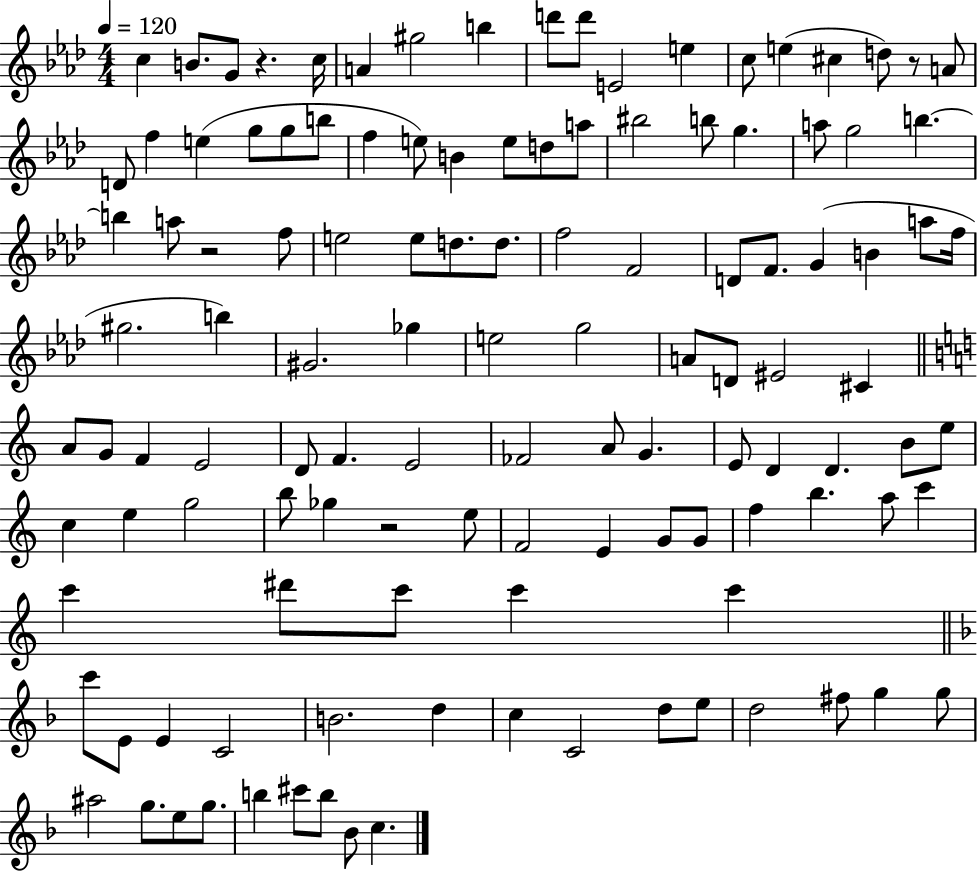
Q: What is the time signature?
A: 4/4